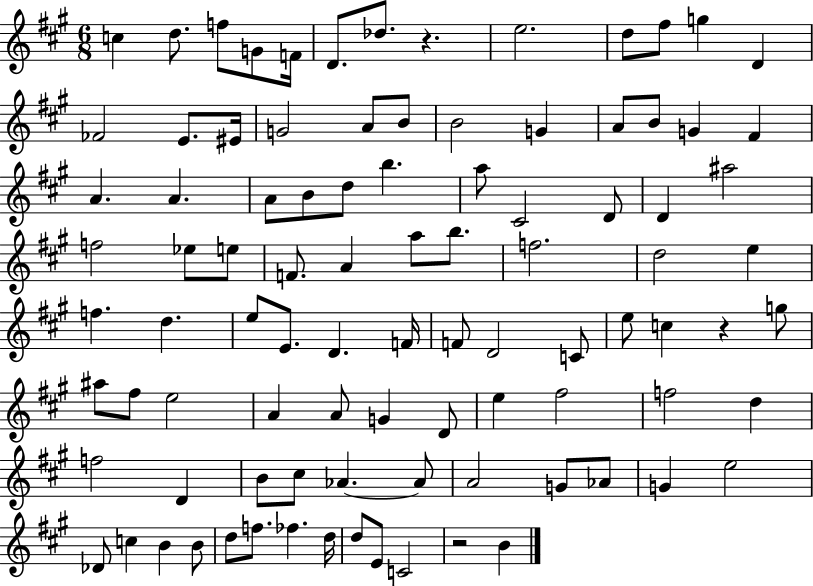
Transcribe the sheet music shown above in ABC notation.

X:1
T:
M:6/8
L:1/8
K:A
=c2 d3/2 =f =G =F/2 | D3/2 _d3/2 z3 | e6 | d f =g2 D2 |
_F4 E3/2 ^E/2 | =G4 A B | B4 =G2 | A B =G2 F2 |
A3 A3 | A B d b3 | a C4 D | D2 ^a4 |
=f4 _e =e | =F3/2 A2 a b3/2 | =f6 | d4 e2 |
=f3 d3 | e E3/2 D3 =F/2 | =F D4 =C | e =c2 z2 =g |
^a f e4 | A2 A =G2 D | e2 f4 | =f4 d2 |
=f4 D2 | B c _A3- _A | A4 =G _A | =G2 e4 |
_D =c2 B2 B | d =f3/2 _f3 d/2 | d E =C4 | z4 B2 |]